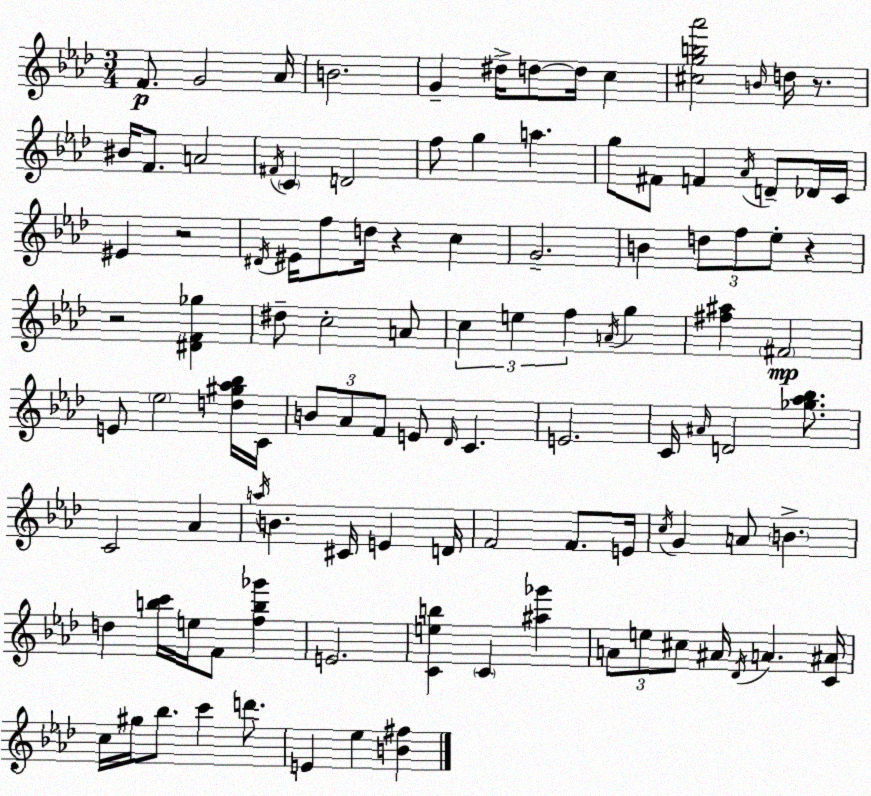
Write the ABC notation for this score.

X:1
T:
M:3/4
L:1/8
K:Ab
!p!F3/2 G4 A/2 | =B6 | !tenuto!G2 !accent!^d/2 =d- =d/2 c2 | [^cg=ba']4 {=B/2} =d/2 z3/2 |
^B/2 F3/2 =A4 | {/^F/2} C2 =D4 | f g2 =a3 | g ^F =F2 {/A/2} !tenuto!=D _D/2 C/2 |
^E2 z4 | {/^D/2} ^E/2 f =d/2 z2 c2 | !tenuto!G6 | =B2 (3=d f .e z2 |
z4 [^DF_g]2 | !tenuto!^d .c4 =A | (3c2 =e2 f2 {/=A/2} g2 | [^f^a]2 !mp!^F4 |
=E _e4 [=d^gab]/2 C/2 | (3=B A F =E {D/2} C3 | =E6 | C/2 {^A/2} =D4 [_g_ab]3/2 |
C4 A2 | {/=a/2} =B3 ^C/2 =E2 =D/2 | F4 F3/2 =E/2 | {/c/2} G2 =A !accent!=B3 |
=d2 [=bc']/2 =e/2 F [f=b_g']2 | =E6 | [C=e=b]2 C2 [^a_g']2 | (3=A =e ^c ^A/2 {/D/2} =A3 [=C^A]/2 |
c/2 ^g/2 b3/2 c'2 =d'3/2 | =E2 _e2 [=B^f]2 |]